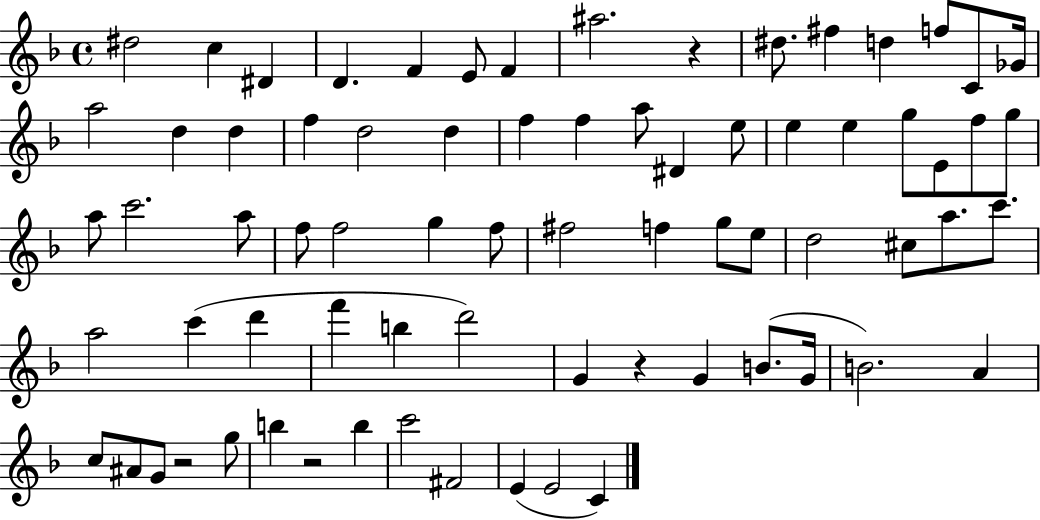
X:1
T:
M:C
L:1/8
K:F
^d4 c2 ^D2 | D3 F2 E F2 | ^a6 z2 | ^d3/2 ^f2 =d2 =f C _G/2 |
a4 d2 d2 | f2 d4 d2 | f2 f2 a ^D2 e | e2 e2 g E f g |
a c'6 a | f f4 g2 f | ^f4 =f2 g e | d4 ^c a3/2 =c'3/2 |
a4 (c'2 d'2 | f'2 =b2 d'4) | G2 z2 G2 (=B3/2 G/2 | =B6) A2 |
c ^A G z4 g | =b2 z4 =b2 | c'4 ^F4 | (E2 E4 C2) |]